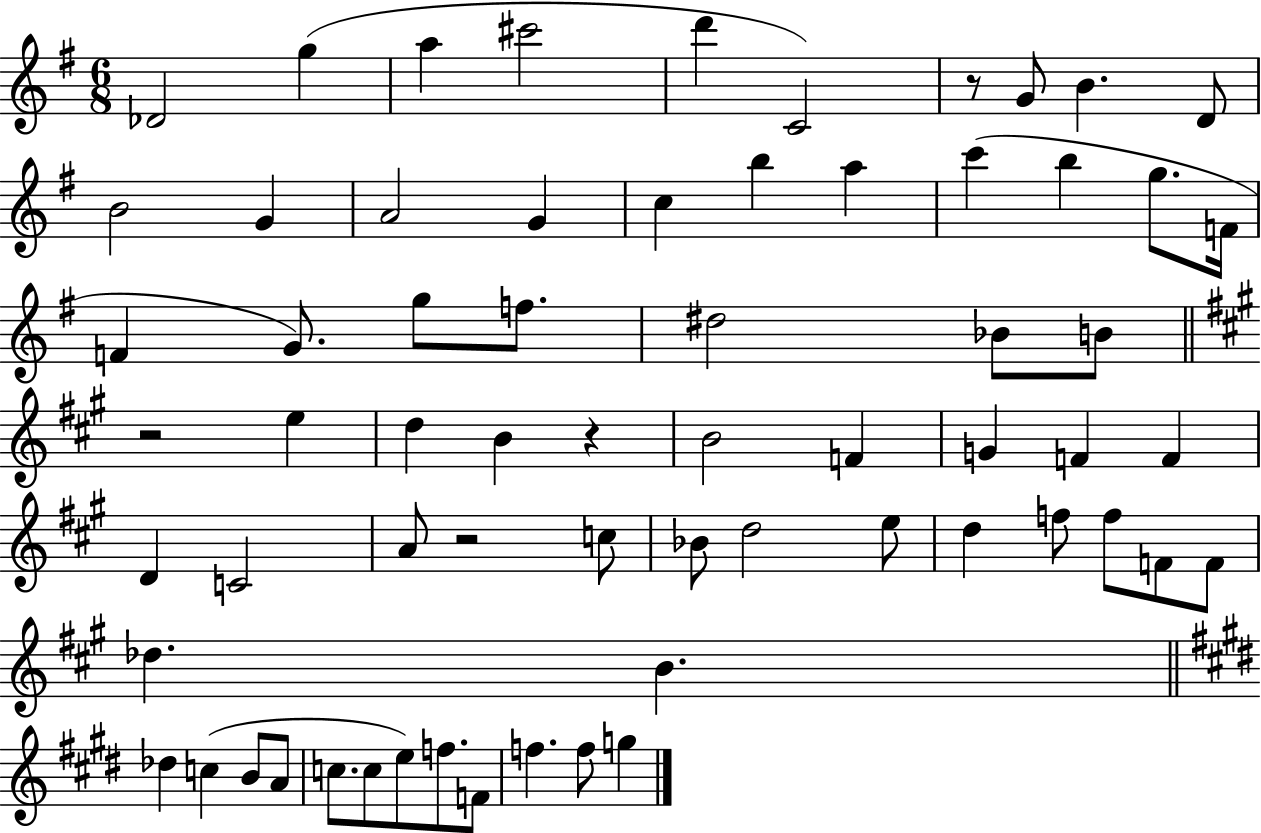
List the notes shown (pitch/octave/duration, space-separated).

Db4/h G5/q A5/q C#6/h D6/q C4/h R/e G4/e B4/q. D4/e B4/h G4/q A4/h G4/q C5/q B5/q A5/q C6/q B5/q G5/e. F4/s F4/q G4/e. G5/e F5/e. D#5/h Bb4/e B4/e R/h E5/q D5/q B4/q R/q B4/h F4/q G4/q F4/q F4/q D4/q C4/h A4/e R/h C5/e Bb4/e D5/h E5/e D5/q F5/e F5/e F4/e F4/e Db5/q. B4/q. Db5/q C5/q B4/e A4/e C5/e. C5/e E5/e F5/e. F4/e F5/q. F5/e G5/q